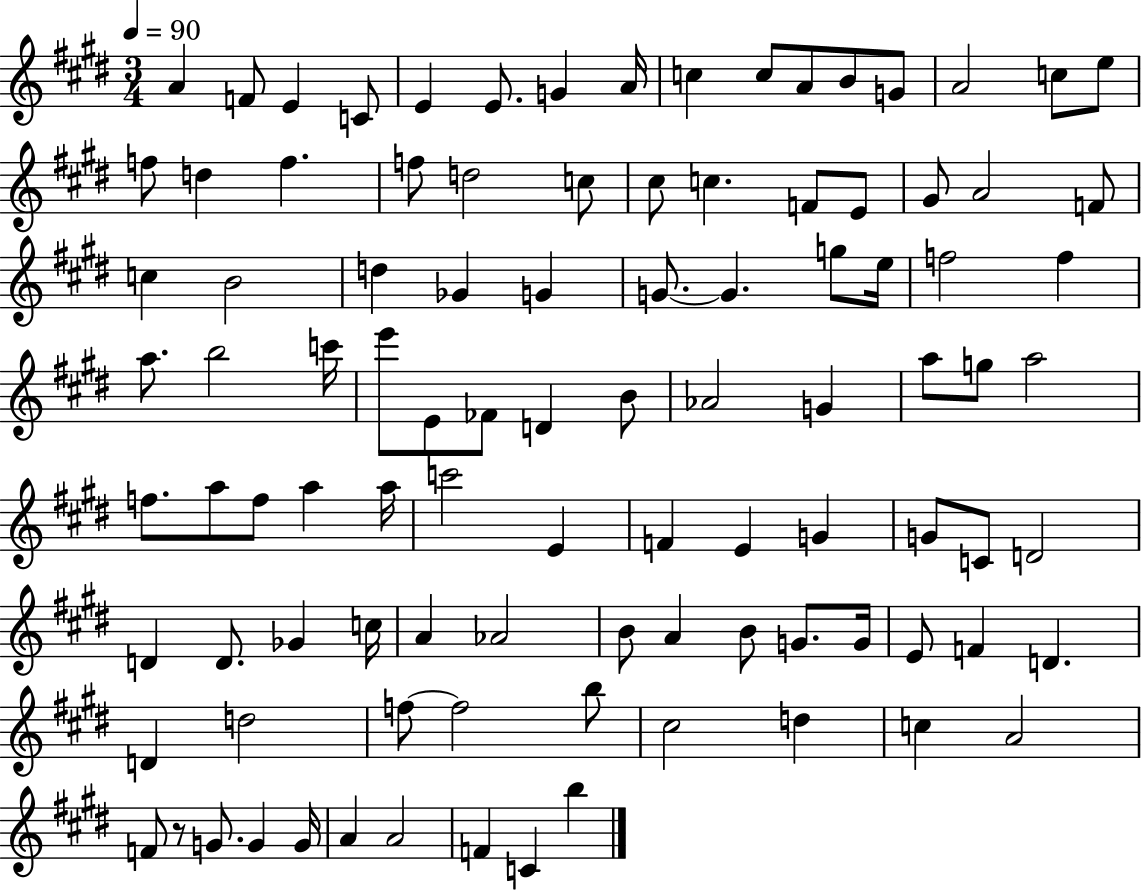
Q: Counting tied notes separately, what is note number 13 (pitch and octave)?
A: G4